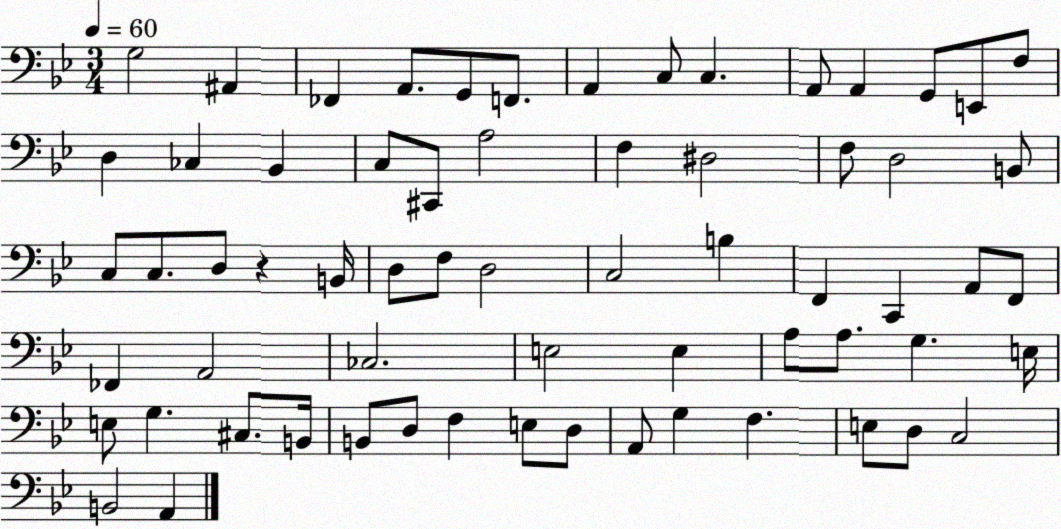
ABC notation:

X:1
T:
M:3/4
L:1/8
Q:1/4=60
K:Bb clef=bass
G,4 ^A,,2 | _F,,2 A,,3/2 G,, =F,,3/2 | A,,2 C, C,3 | A,, A,,2 G,, =E,, F, |
D,2 _C,2 B,,2 | C, ^C,, A,4 | F,2 ^D,4 | F, D,4 =B,, |
C, C,3/2 D, z2 =B,,/2 | D, F, D,4 | C,4 =B,2 | F,,2 C,,2 A,, F,, |
_F,,2 A,,4 | _C,6 | =E,4 =E,2 | A, A,3/2 G,3 =E,/2 |
=E, G,3 ^C,3/2 =B,,/2 | =B,, D, F,2 =E, D, | A,, G,2 F,3 | =E, D, C,4 |
=B,,4 A,,2 |]